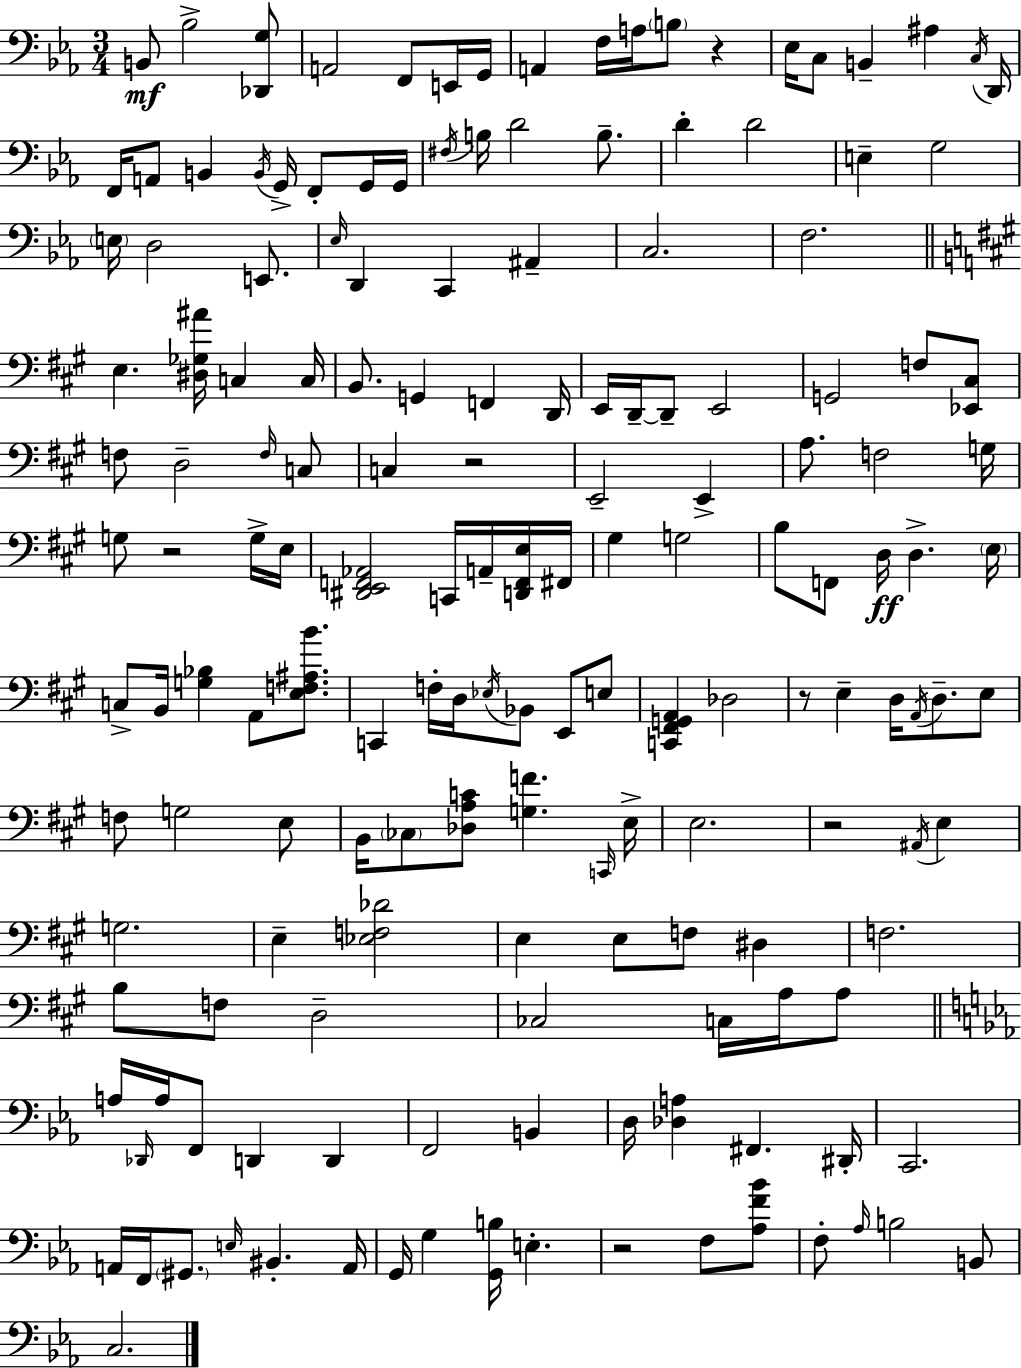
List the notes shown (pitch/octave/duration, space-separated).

B2/e Bb3/h [Db2,G3]/e A2/h F2/e E2/s G2/s A2/q F3/s A3/s B3/e R/q Eb3/s C3/e B2/q A#3/q {C3/s} D2/s F2/s A2/e B2/q {B2/s} G2/s F2/e G2/s G2/s {F#3/s} B3/s D4/h B3/e. D4/q D4/h E3/q G3/h E3/s D3/h E2/e. {Eb3/s} D2/q C2/q A#2/q C3/h. F3/h. E3/q. [D#3,Gb3,A#4]/s C3/q C3/s B2/e. G2/q F2/q D2/s E2/s D2/s D2/e E2/h G2/h F3/e [Eb2,C#3]/e F3/e D3/h {F3/s} C3/e C3/q R/h E2/h E2/q A3/e. F3/h G3/s G3/e R/h G3/s E3/s [D#2,E2,F2,Ab2]/h C2/s A2/s [D2,F2,E3]/s F#2/s G#3/q G3/h B3/e F2/e D3/s D3/q. E3/s C3/e B2/s [G3,Bb3]/q A2/e [E3,F3,A#3,B4]/e. C2/q F3/s D3/s {Eb3/s} Bb2/e E2/e E3/e [C2,F#2,G2,A2]/q Db3/h R/e E3/q D3/s {A2/s} D3/e. E3/e F3/e G3/h E3/e B2/s Cb3/e [Db3,A3,C4]/e [G3,F4]/q. {C2/s} E3/s E3/h. R/h {A#2/s} E3/q G3/h. E3/q [Eb3,F3,Db4]/h E3/q E3/e F3/e D#3/q F3/h. B3/e F3/e D3/h Cb3/h C3/s A3/s A3/e A3/s {Db2/s} A3/s F2/e D2/q D2/q F2/h B2/q D3/s [Db3,A3]/q F#2/q. D#2/s C2/h. A2/s F2/s G#2/e. {E3/s} B#2/q. A2/s G2/s G3/q [G2,B3]/s E3/q. R/h F3/e [Ab3,F4,Bb4]/e F3/e {Ab3/s} B3/h B2/e C3/h.